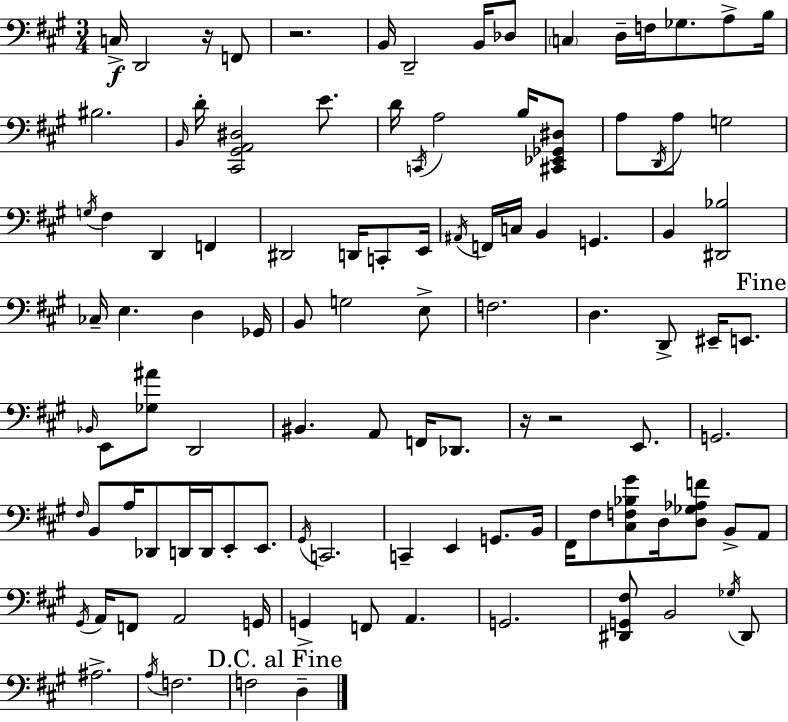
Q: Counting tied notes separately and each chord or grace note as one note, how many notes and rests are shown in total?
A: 107